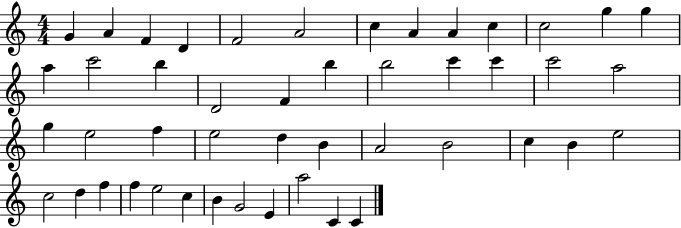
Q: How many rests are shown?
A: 0